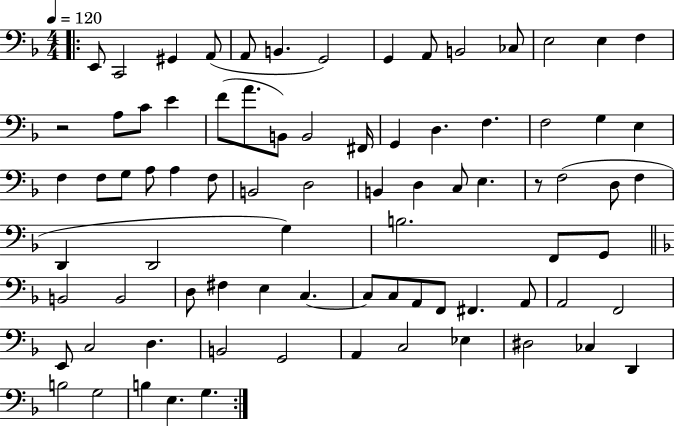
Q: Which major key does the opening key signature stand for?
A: F major